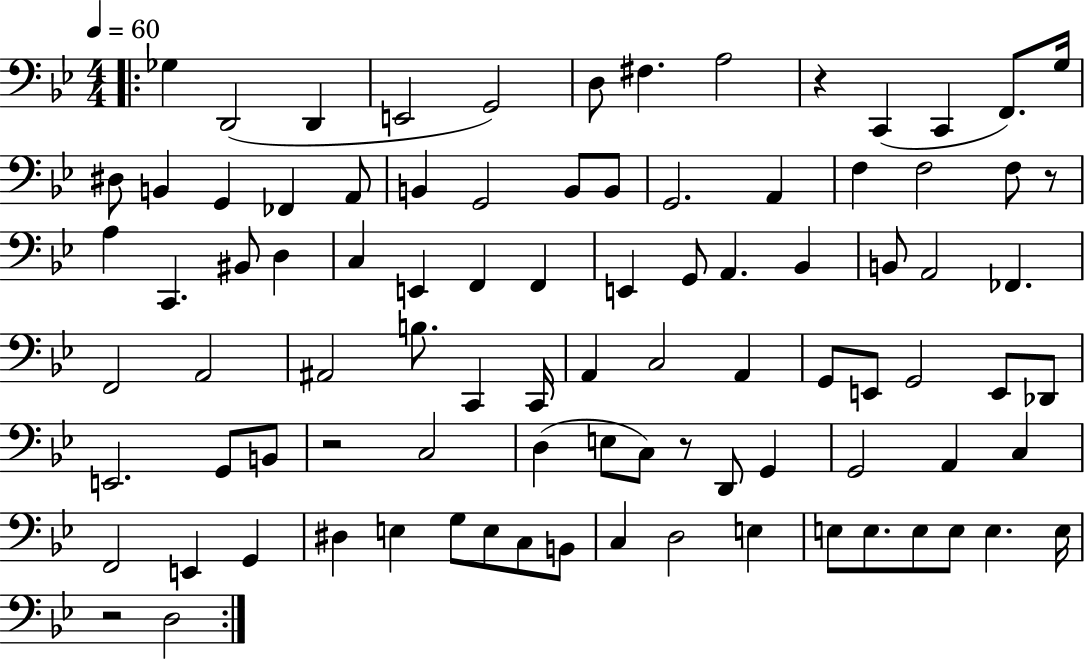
Gb3/q D2/h D2/q E2/h G2/h D3/e F#3/q. A3/h R/q C2/q C2/q F2/e. G3/s D#3/e B2/q G2/q Fb2/q A2/e B2/q G2/h B2/e B2/e G2/h. A2/q F3/q F3/h F3/e R/e A3/q C2/q. B#2/e D3/q C3/q E2/q F2/q F2/q E2/q G2/e A2/q. Bb2/q B2/e A2/h Fb2/q. F2/h A2/h A#2/h B3/e. C2/q C2/s A2/q C3/h A2/q G2/e E2/e G2/h E2/e Db2/e E2/h. G2/e B2/e R/h C3/h D3/q E3/e C3/e R/e D2/e G2/q G2/h A2/q C3/q F2/h E2/q G2/q D#3/q E3/q G3/e E3/e C3/e B2/e C3/q D3/h E3/q E3/e E3/e. E3/e E3/e E3/q. E3/s R/h D3/h